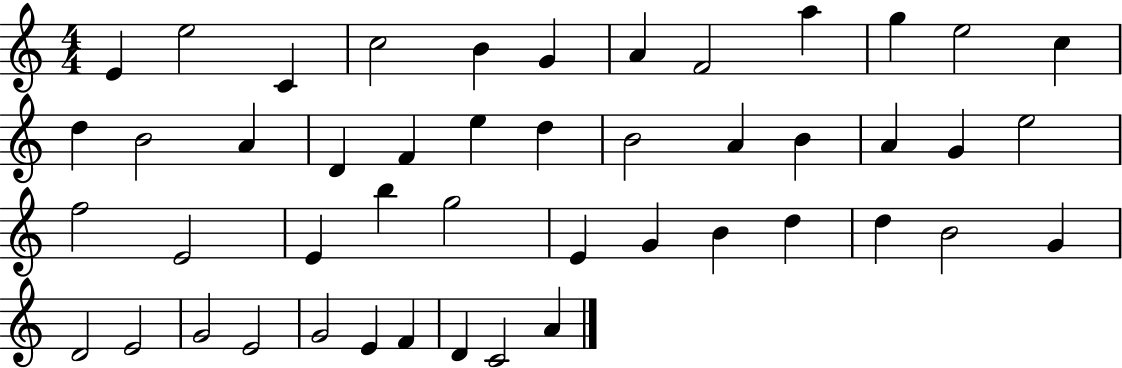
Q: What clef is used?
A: treble